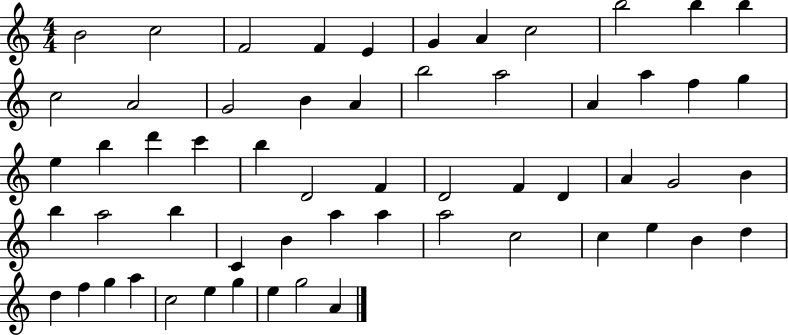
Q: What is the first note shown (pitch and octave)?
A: B4